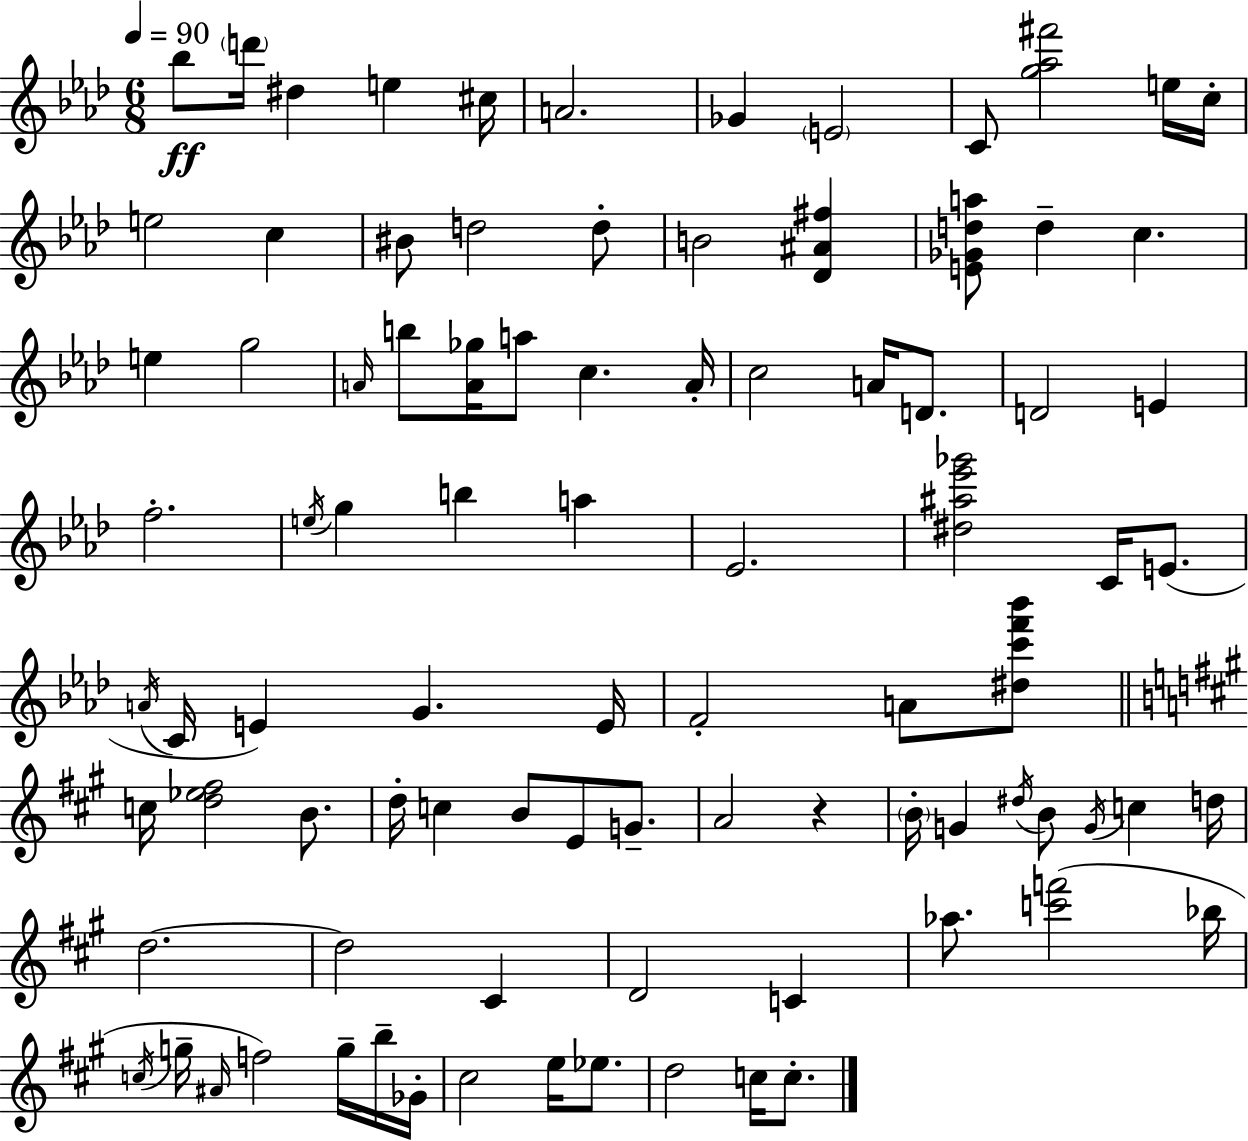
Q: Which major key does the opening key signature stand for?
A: Ab major